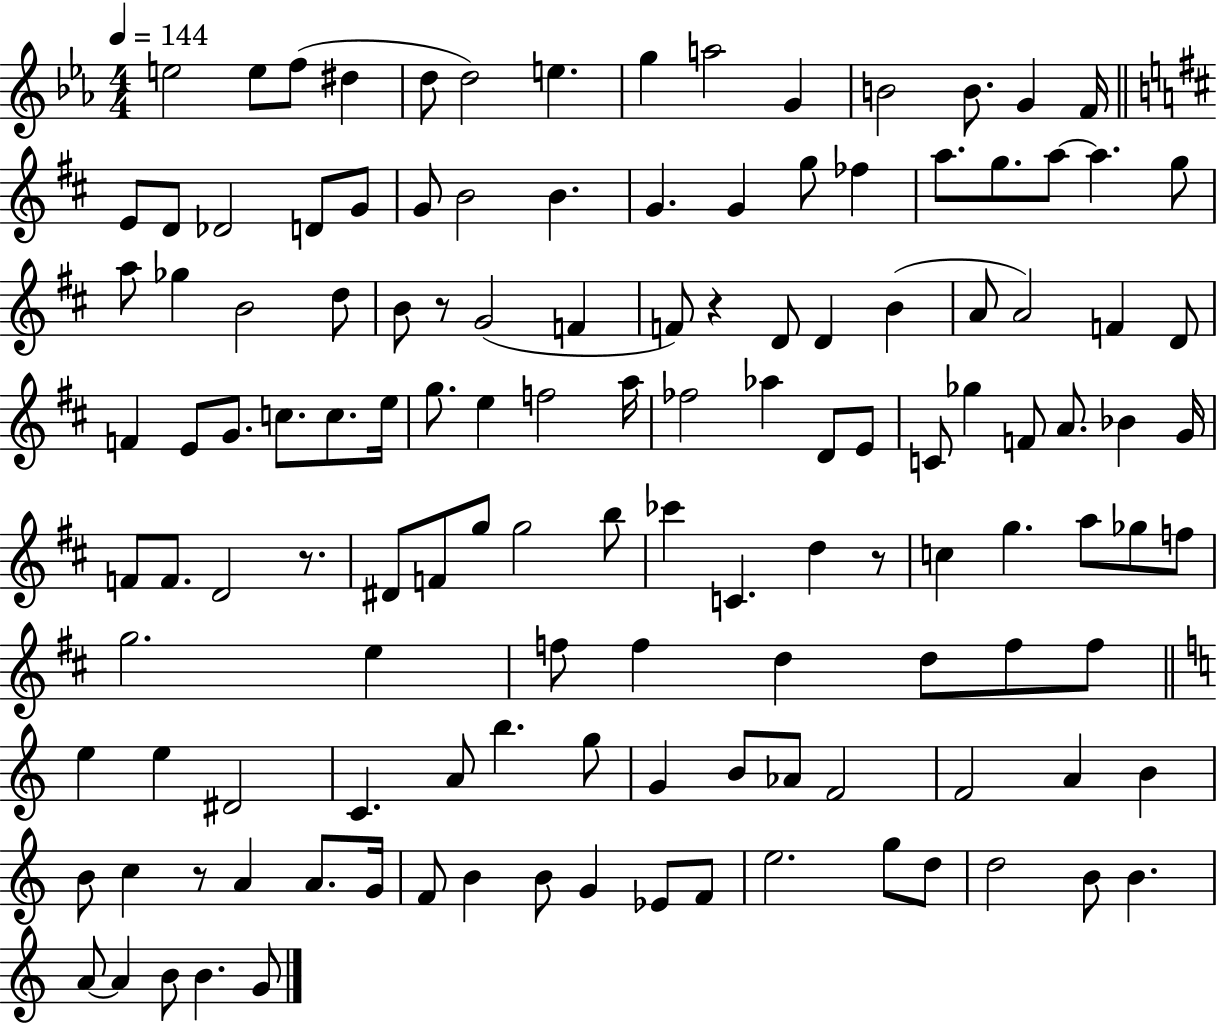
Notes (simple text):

E5/h E5/e F5/e D#5/q D5/e D5/h E5/q. G5/q A5/h G4/q B4/h B4/e. G4/q F4/s E4/e D4/e Db4/h D4/e G4/e G4/e B4/h B4/q. G4/q. G4/q G5/e Fb5/q A5/e. G5/e. A5/e A5/q. G5/e A5/e Gb5/q B4/h D5/e B4/e R/e G4/h F4/q F4/e R/q D4/e D4/q B4/q A4/e A4/h F4/q D4/e F4/q E4/e G4/e. C5/e. C5/e. E5/s G5/e. E5/q F5/h A5/s Fb5/h Ab5/q D4/e E4/e C4/e Gb5/q F4/e A4/e. Bb4/q G4/s F4/e F4/e. D4/h R/e. D#4/e F4/e G5/e G5/h B5/e Cb6/q C4/q. D5/q R/e C5/q G5/q. A5/e Gb5/e F5/e G5/h. E5/q F5/e F5/q D5/q D5/e F5/e F5/e E5/q E5/q D#4/h C4/q. A4/e B5/q. G5/e G4/q B4/e Ab4/e F4/h F4/h A4/q B4/q B4/e C5/q R/e A4/q A4/e. G4/s F4/e B4/q B4/e G4/q Eb4/e F4/e E5/h. G5/e D5/e D5/h B4/e B4/q. A4/e A4/q B4/e B4/q. G4/e